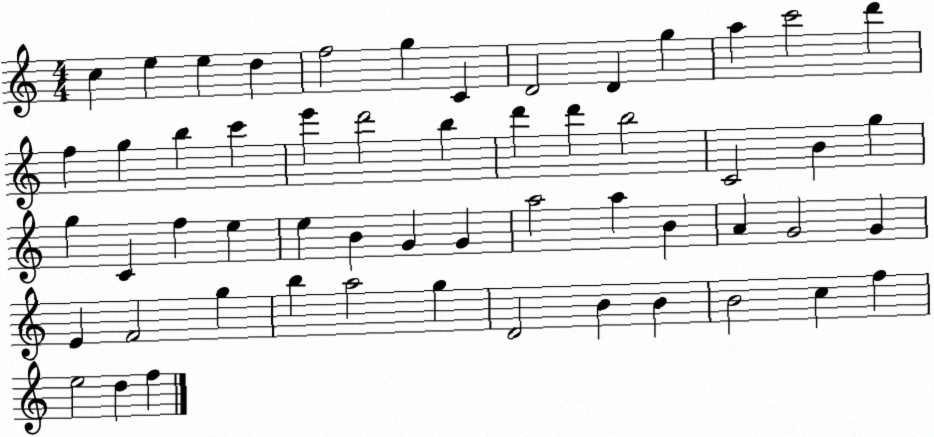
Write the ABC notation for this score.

X:1
T:
M:4/4
L:1/8
K:C
c2 e2 e2 d2 | f4 g2 C2 | D4 D2 g2 | a2 c'4 d'2 |
f2 g2 b2 c'2 | e'2 d'4 b2 | d'2 d'2 b4 | C4 B2 g2 |
g2 C2 f2 e2 | e2 B2 G2 G2 | a4 a2 B2 | A2 G4 G2 |
E2 F4 g2 | b2 a4 g2 | D4 B2 B2 | B4 c2 f2 |
e4 d2 f2 |]